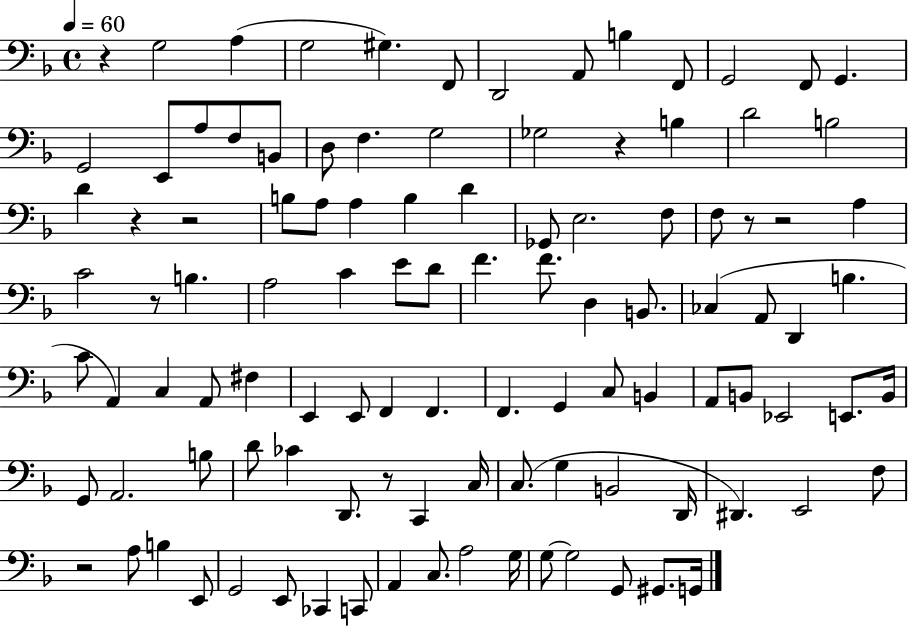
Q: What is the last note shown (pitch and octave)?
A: G2